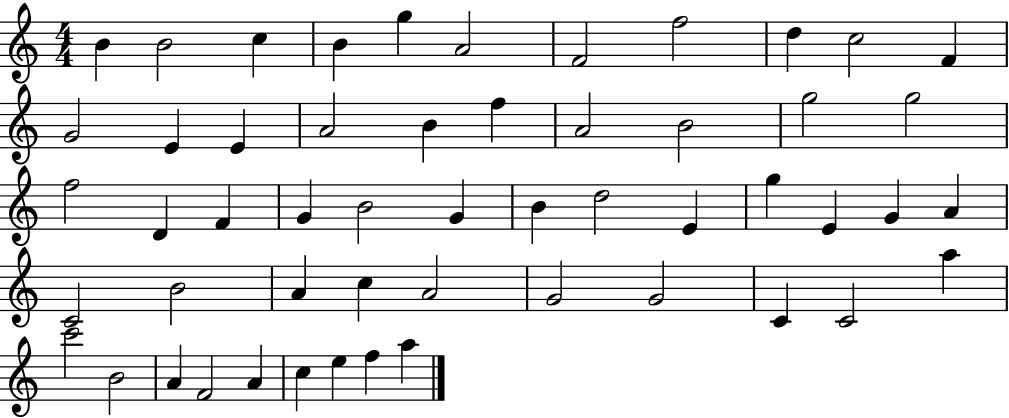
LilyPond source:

{
  \clef treble
  \numericTimeSignature
  \time 4/4
  \key c \major
  b'4 b'2 c''4 | b'4 g''4 a'2 | f'2 f''2 | d''4 c''2 f'4 | \break g'2 e'4 e'4 | a'2 b'4 f''4 | a'2 b'2 | g''2 g''2 | \break f''2 d'4 f'4 | g'4 b'2 g'4 | b'4 d''2 e'4 | g''4 e'4 g'4 a'4 | \break c'2 b'2 | a'4 c''4 a'2 | g'2 g'2 | c'4 c'2 a''4 | \break c'''2 b'2 | a'4 f'2 a'4 | c''4 e''4 f''4 a''4 | \bar "|."
}